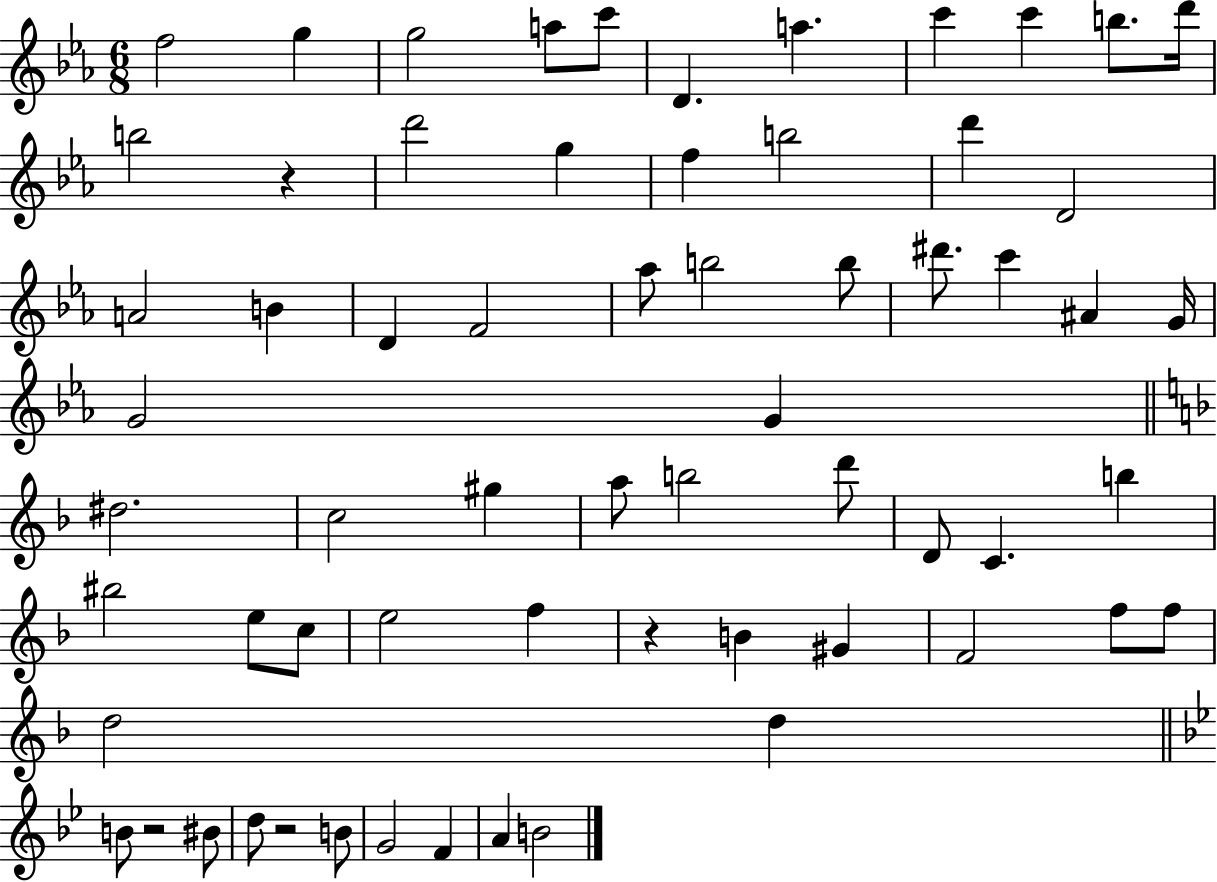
F5/h G5/q G5/h A5/e C6/e D4/q. A5/q. C6/q C6/q B5/e. D6/s B5/h R/q D6/h G5/q F5/q B5/h D6/q D4/h A4/h B4/q D4/q F4/h Ab5/e B5/h B5/e D#6/e. C6/q A#4/q G4/s G4/h G4/q D#5/h. C5/h G#5/q A5/e B5/h D6/e D4/e C4/q. B5/q B#5/h E5/e C5/e E5/h F5/q R/q B4/q G#4/q F4/h F5/e F5/e D5/h D5/q B4/e R/h B#4/e D5/e R/h B4/e G4/h F4/q A4/q B4/h